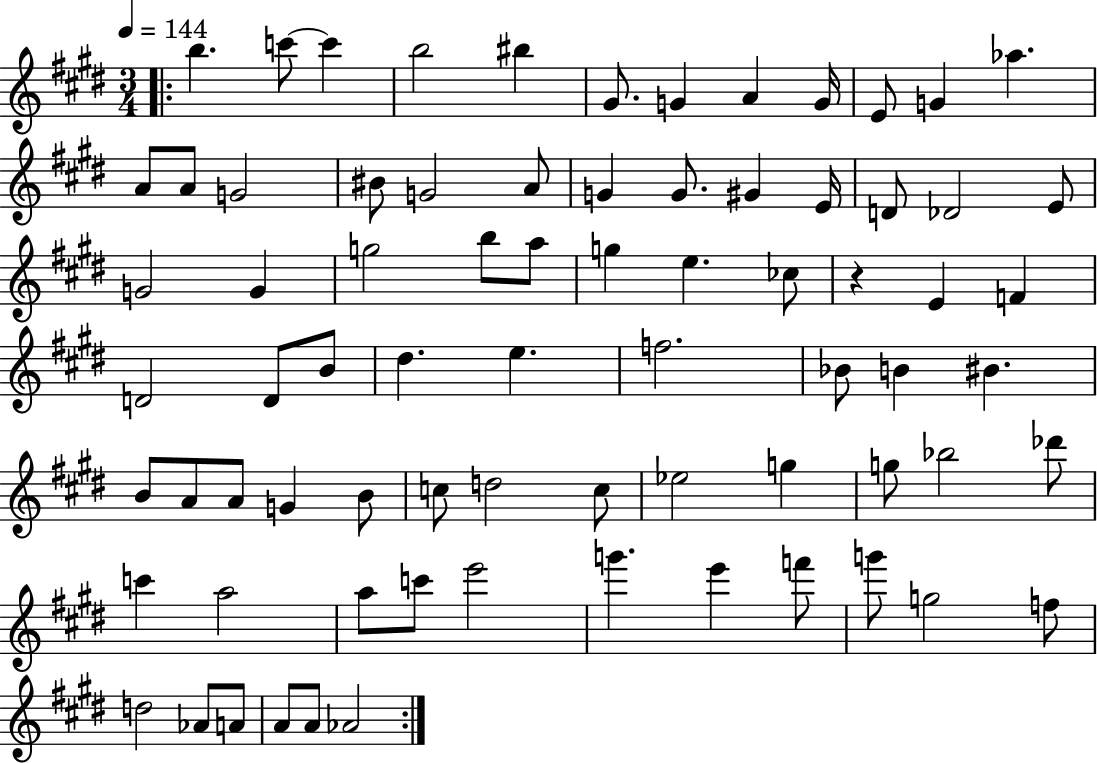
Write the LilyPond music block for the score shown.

{
  \clef treble
  \numericTimeSignature
  \time 3/4
  \key e \major
  \tempo 4 = 144
  \repeat volta 2 { \bar ".|:" b''4. c'''8~ c'''4 | b''2 bis''4 | gis'8. g'4 a'4 g'16 | e'8 g'4 aes''4. | \break a'8 a'8 g'2 | bis'8 g'2 a'8 | g'4 g'8. gis'4 e'16 | d'8 des'2 e'8 | \break g'2 g'4 | g''2 b''8 a''8 | g''4 e''4. ces''8 | r4 e'4 f'4 | \break d'2 d'8 b'8 | dis''4. e''4. | f''2. | bes'8 b'4 bis'4. | \break b'8 a'8 a'8 g'4 b'8 | c''8 d''2 c''8 | ees''2 g''4 | g''8 bes''2 des'''8 | \break c'''4 a''2 | a''8 c'''8 e'''2 | g'''4. e'''4 f'''8 | g'''8 g''2 f''8 | \break d''2 aes'8 a'8 | a'8 a'8 aes'2 | }
}